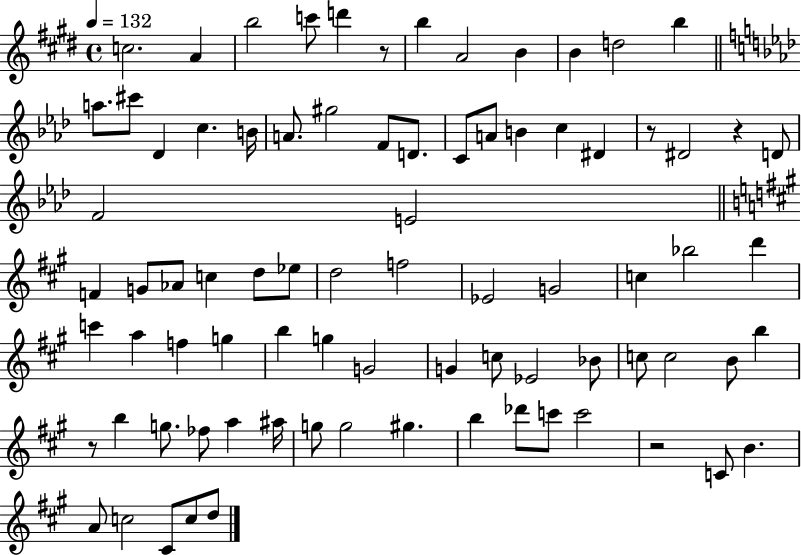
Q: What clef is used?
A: treble